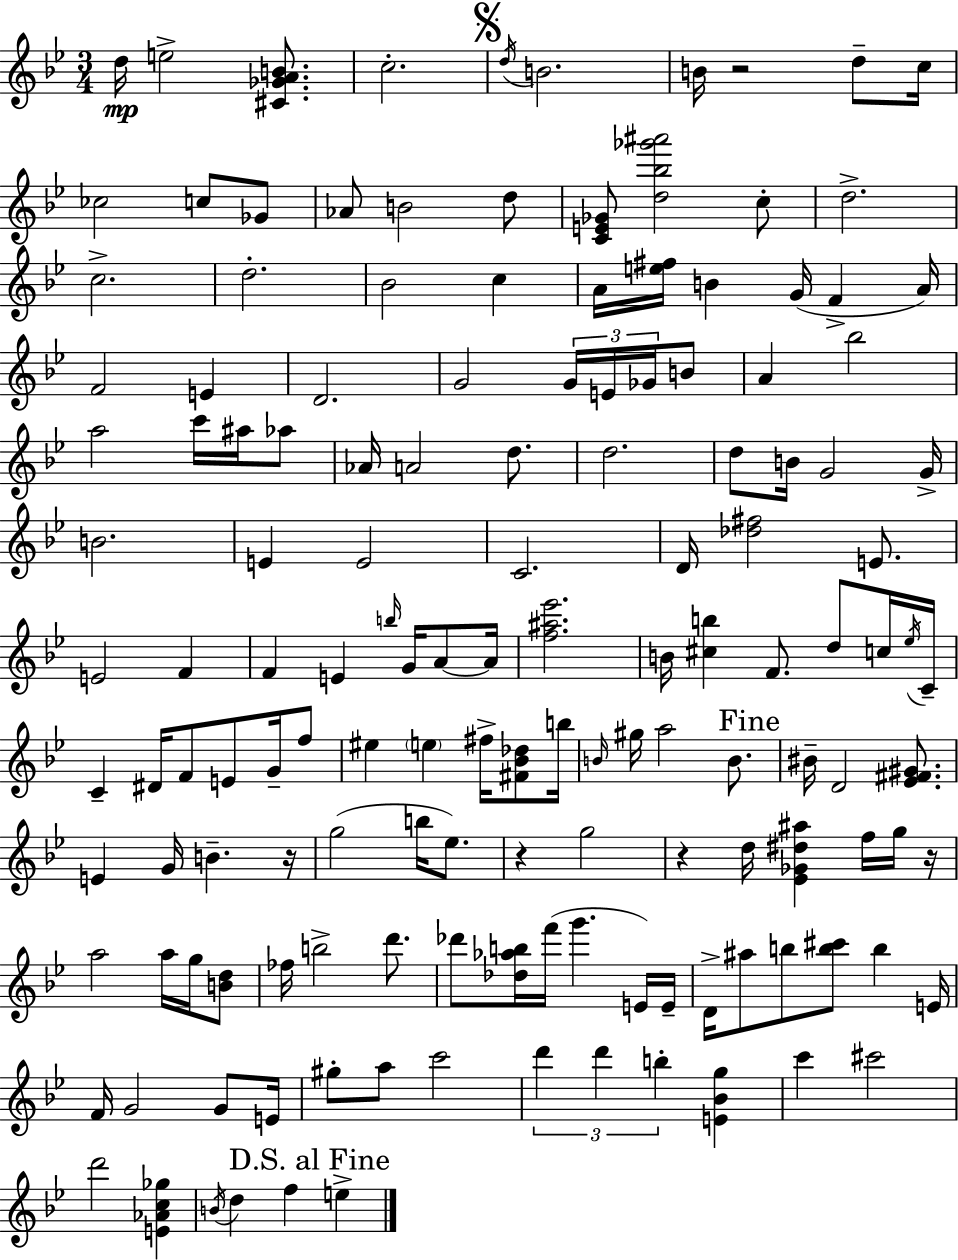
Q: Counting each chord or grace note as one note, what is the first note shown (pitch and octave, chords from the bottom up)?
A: D5